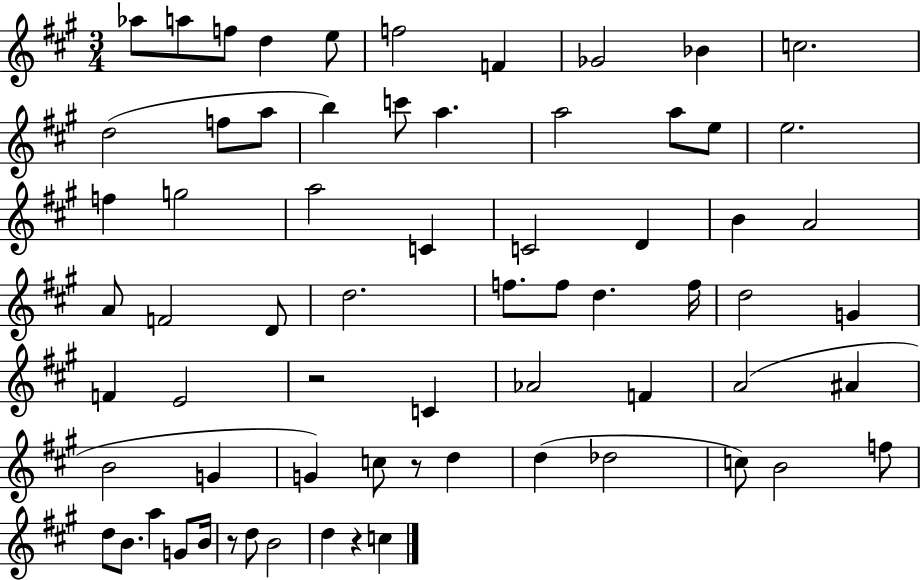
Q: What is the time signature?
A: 3/4